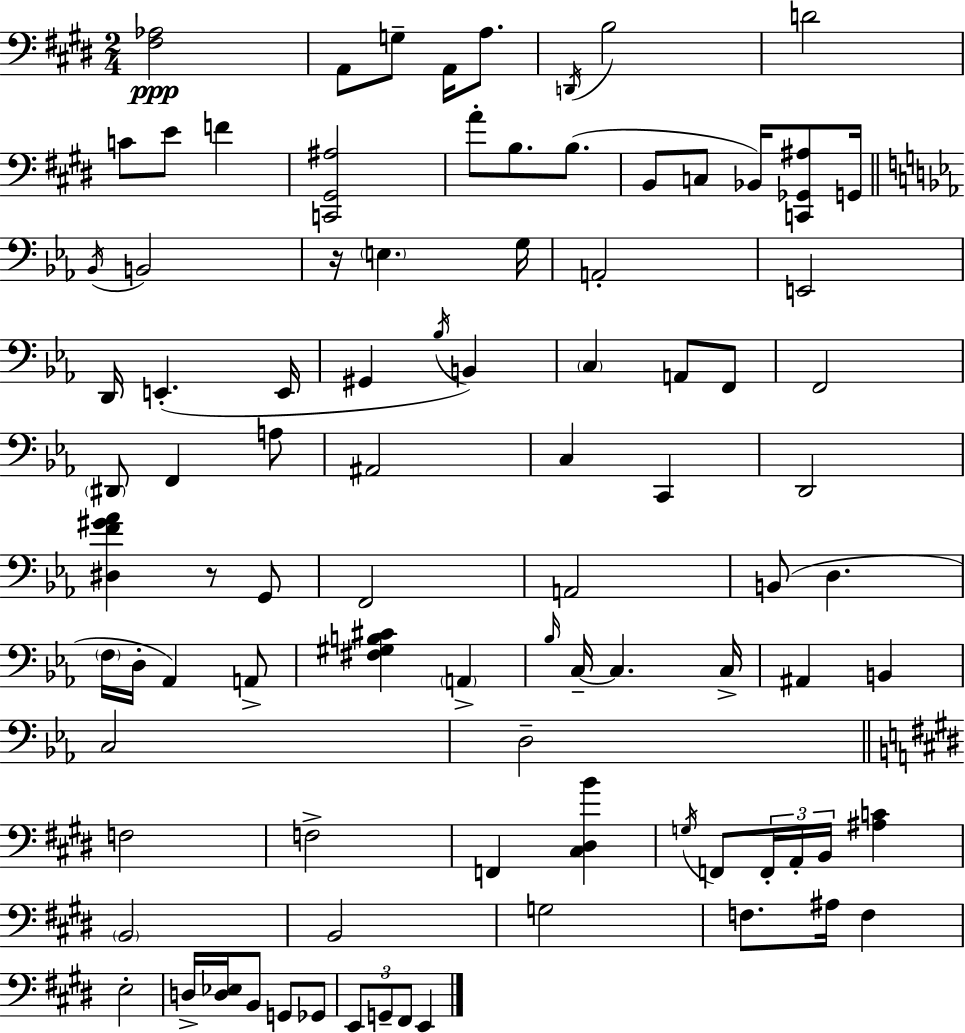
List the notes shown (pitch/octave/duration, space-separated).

[F#3,Ab3]/h A2/e G3/e A2/s A3/e. {D2/s} B3/h D4/h C4/e E4/e F4/q [C2,G#2,A#3]/h A4/e B3/e. B3/e. B2/e C3/e Bb2/s [C2,Gb2,A#3]/e G2/s {Bb2/s} B2/h R/s E3/q. G3/s A2/h E2/h D2/s E2/q. E2/s G#2/q {Bb3/s} B2/q C3/q A2/e F2/e F2/h D#2/e F2/q A3/e A#2/h C3/q C2/q D2/h [D#3,F4,G#4,Ab4]/q R/e G2/e F2/h A2/h B2/e D3/q. F3/s D3/s Ab2/q A2/e [F#3,G#3,B3,C#4]/q A2/q {Bb3/s} C3/s C3/q. C3/s A#2/q B2/q C3/h D3/h F3/h F3/h F2/q [C#3,D#3,B4]/q {G3/s} F2/e 3(F2/s A2/s B2/s) [A#3,C4]/q B2/h B2/h G3/h F3/e. A#3/s F3/q E3/h D3/s [D3,Eb3]/s B2/e G2/e Gb2/e 3(E2/e G2/e F#2/e) E2/q